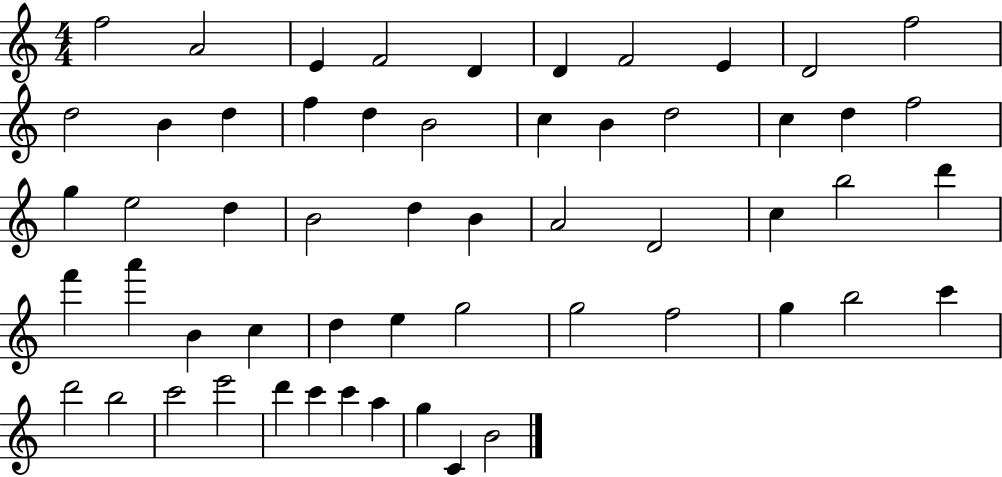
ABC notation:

X:1
T:
M:4/4
L:1/8
K:C
f4 A4 | E2 F4 D2 | D2 F4 E2 | D4 f4 |
d4 B2 d2 | f2 d2 B4 | c2 B2 d4 | c2 d2 f4 |
g2 e4 d2 | B4 d2 B2 | A4 D4 | c2 b4 d'2 |
f'2 a'2 B2 c2 | d2 e2 g4 | g4 f4 | g2 b4 c'2 |
d'4 b4 | c'4 e'4 | d'2 c'2 c'2 a2 | g2 C2 B4 |]